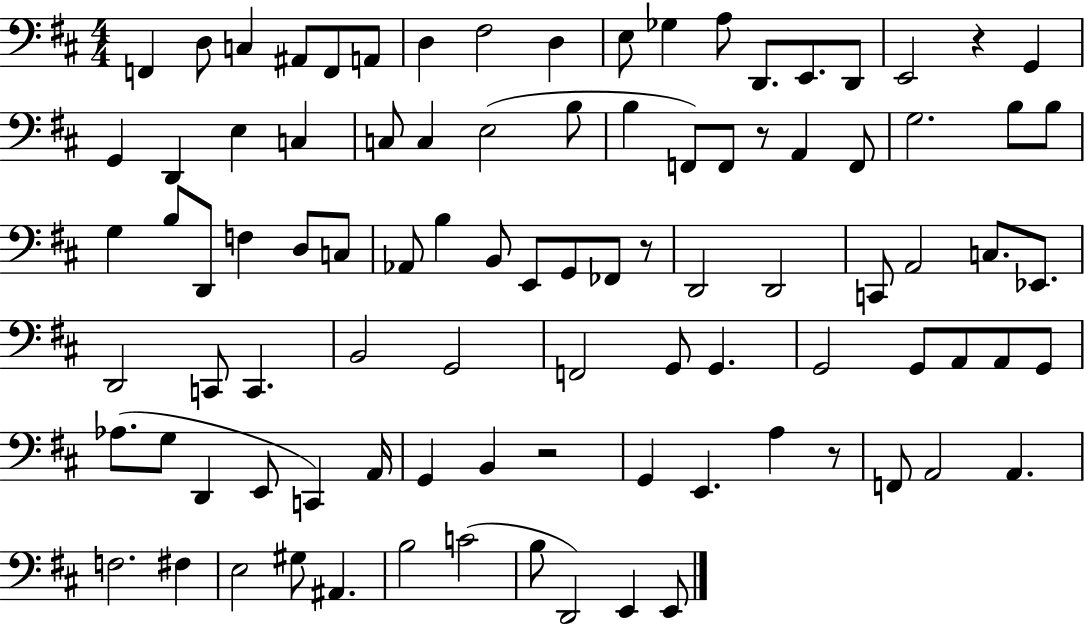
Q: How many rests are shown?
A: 5